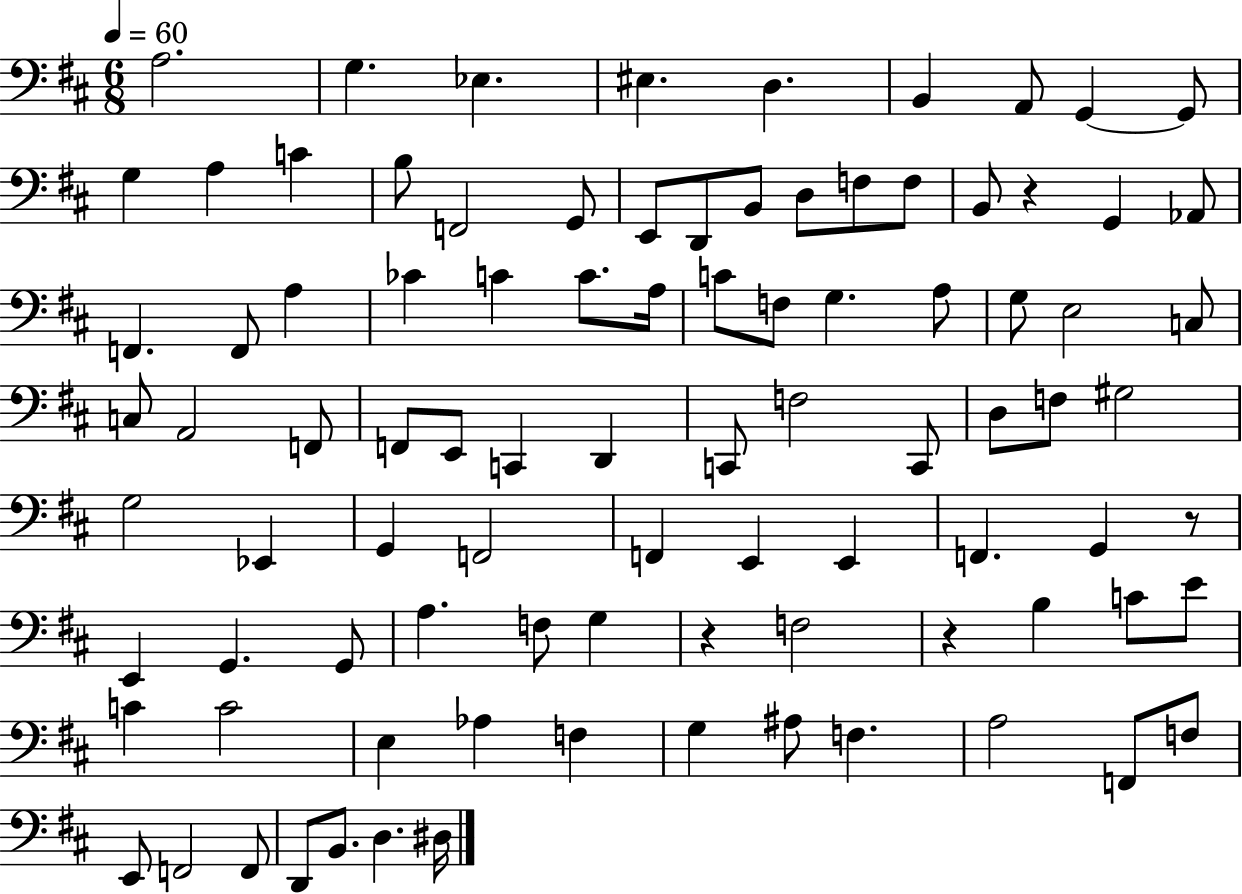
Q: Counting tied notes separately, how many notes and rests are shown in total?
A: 92